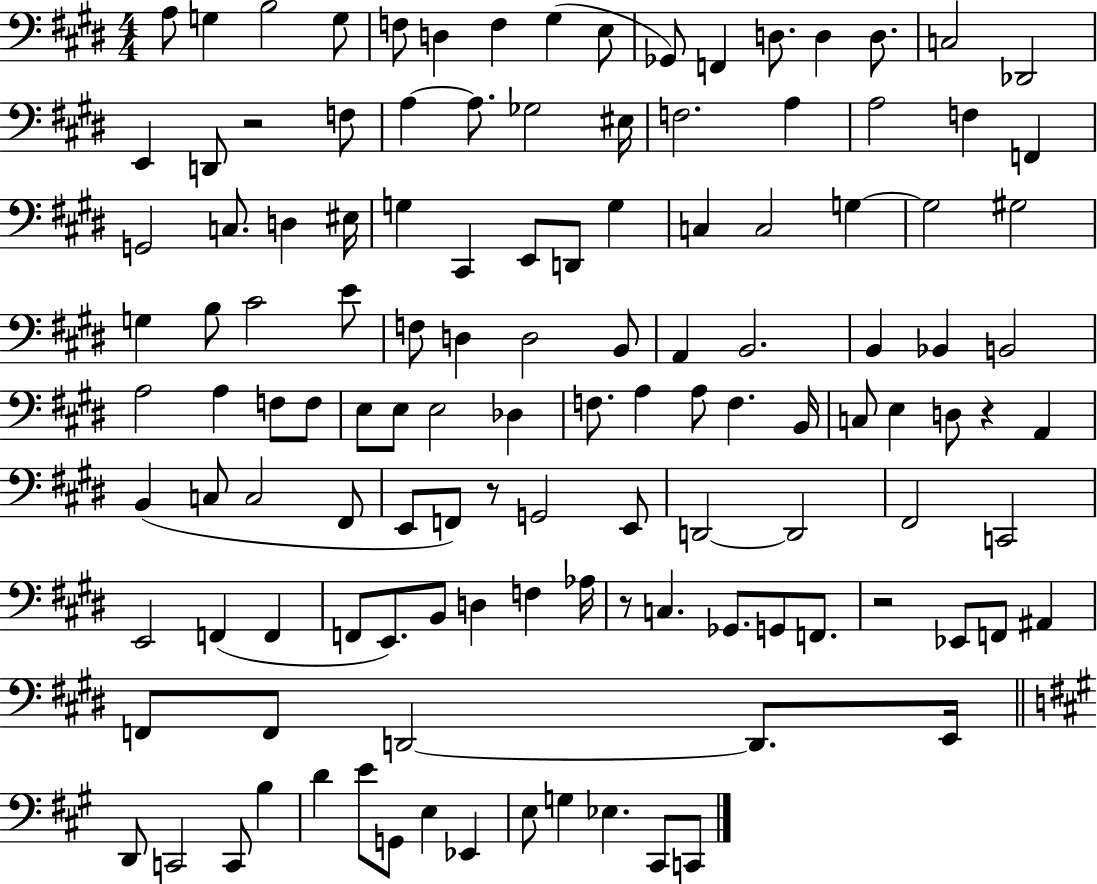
A3/e G3/q B3/h G3/e F3/e D3/q F3/q G#3/q E3/e Gb2/e F2/q D3/e. D3/q D3/e. C3/h Db2/h E2/q D2/e R/h F3/e A3/q A3/e. Gb3/h E#3/s F3/h. A3/q A3/h F3/q F2/q G2/h C3/e. D3/q E#3/s G3/q C#2/q E2/e D2/e G3/q C3/q C3/h G3/q G3/h G#3/h G3/q B3/e C#4/h E4/e F3/e D3/q D3/h B2/e A2/q B2/h. B2/q Bb2/q B2/h A3/h A3/q F3/e F3/e E3/e E3/e E3/h Db3/q F3/e. A3/q A3/e F3/q. B2/s C3/e E3/q D3/e R/q A2/q B2/q C3/e C3/h F#2/e E2/e F2/e R/e G2/h E2/e D2/h D2/h F#2/h C2/h E2/h F2/q F2/q F2/e E2/e. B2/e D3/q F3/q Ab3/s R/e C3/q. Gb2/e. G2/e F2/e. R/h Eb2/e F2/e A#2/q F2/e F2/e D2/h D2/e. E2/s D2/e C2/h C2/e B3/q D4/q E4/e G2/e E3/q Eb2/q E3/e G3/q Eb3/q. C#2/e C2/e